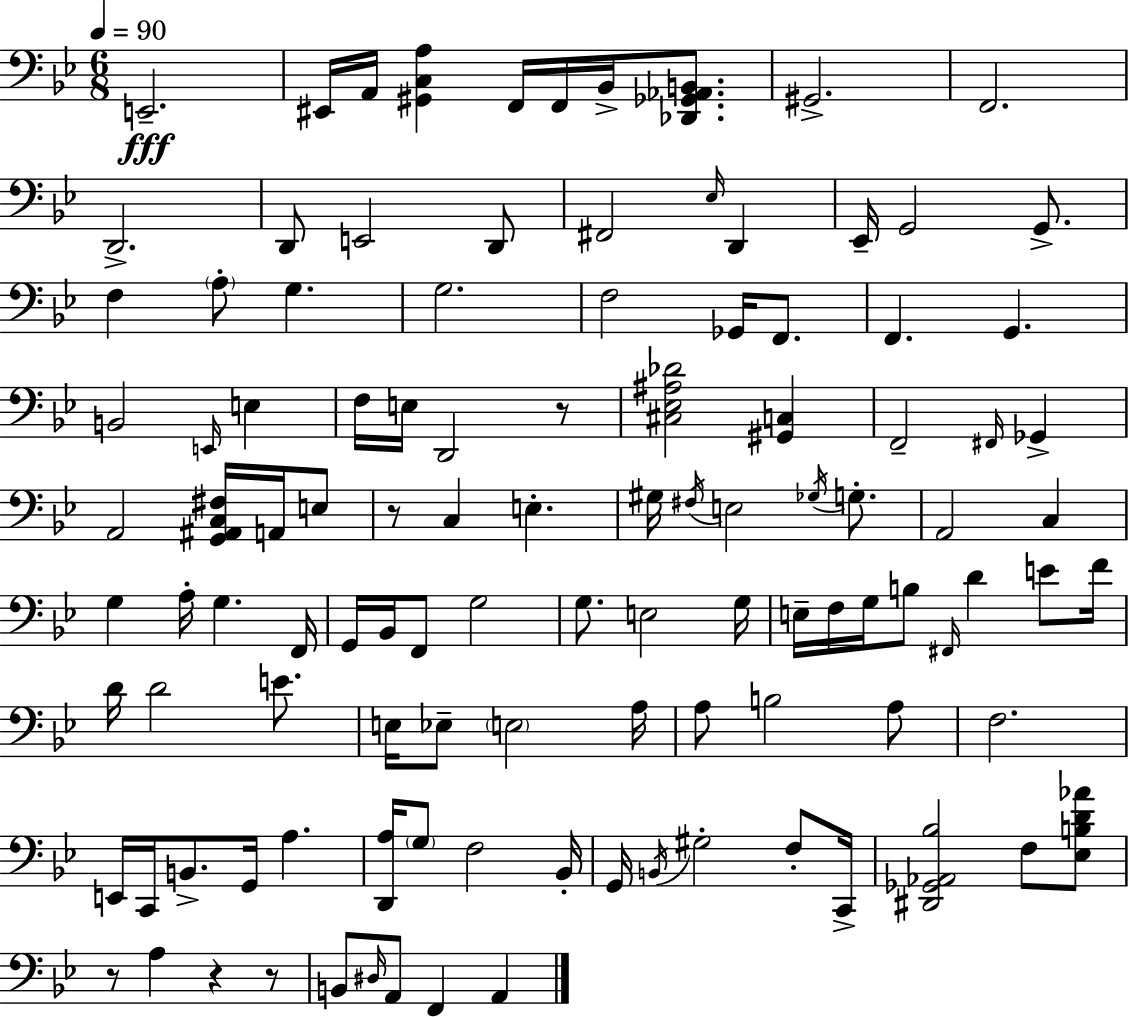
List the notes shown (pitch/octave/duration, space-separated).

E2/h. E#2/s A2/s [G#2,C3,A3]/q F2/s F2/s Bb2/s [Db2,Gb2,Ab2,B2]/e. G#2/h. F2/h. D2/h. D2/e E2/h D2/e F#2/h {Eb3/s} D2/q Eb2/s G2/h G2/e. F3/q A3/e G3/q. G3/h. F3/h Gb2/s F2/e. F2/q. G2/q. B2/h {E2/s} E3/q F3/s E3/s D2/h R/e [C#3,Eb3,A#3,Db4]/h [G#2,C3]/q F2/h {F#2/s} Gb2/q A2/h [G2,A#2,C3,F#3]/s A2/s E3/e R/e C3/q E3/q. G#3/s {F#3/s} E3/h {Gb3/s} G3/e. A2/h C3/q G3/q A3/s G3/q. F2/s G2/s Bb2/s F2/e G3/h G3/e. E3/h G3/s E3/s F3/s G3/s B3/e {F#2/s} D4/q E4/e F4/s D4/s D4/h E4/e. E3/s Eb3/e E3/h A3/s A3/e B3/h A3/e F3/h. E2/s C2/s B2/e. G2/s A3/q. [D2,A3]/s G3/e F3/h Bb2/s G2/s {B2/s} G#3/h F3/e C2/s [D#2,Gb2,Ab2,Bb3]/h F3/e [Eb3,B3,D4,Ab4]/e R/e A3/q R/q R/e B2/e {D#3/s} A2/e F2/q A2/q